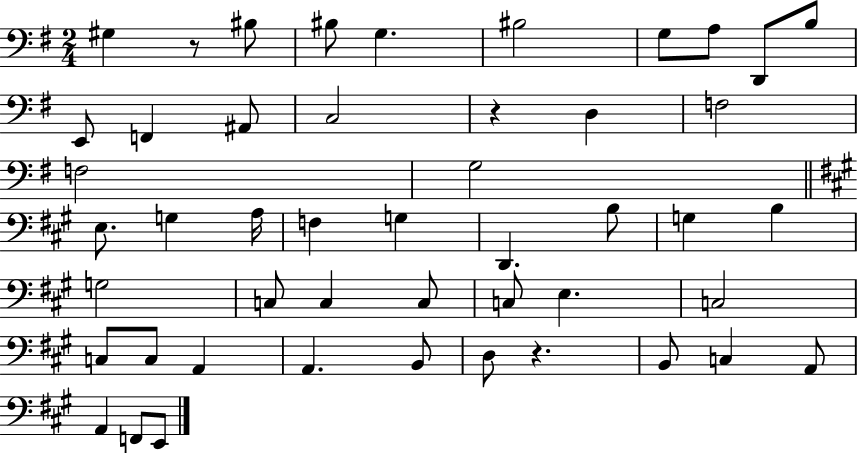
X:1
T:
M:2/4
L:1/8
K:G clef=bass
^G,2 z ^B, | ^B, G,3 | ^B,4 | G, A, D,, B, |
E,, =F,,2 ^A,, | C,4 | z2 D,2 | =F,4 |
=F,4 | G,4 ||
K:A clef=bass
E,3/2 =G,2 A,/2 | =F,2 =G,2 | D,,3 B, | =G,2 B,2 |
=G,4 | =C, =C,2 =C, | =C, E,3 | =C,4 |
=C, =C, A,,2 | A,,3 B,, | D, z3 | B,, =C,2 A,, |
A,,2 =F,, E,, |]